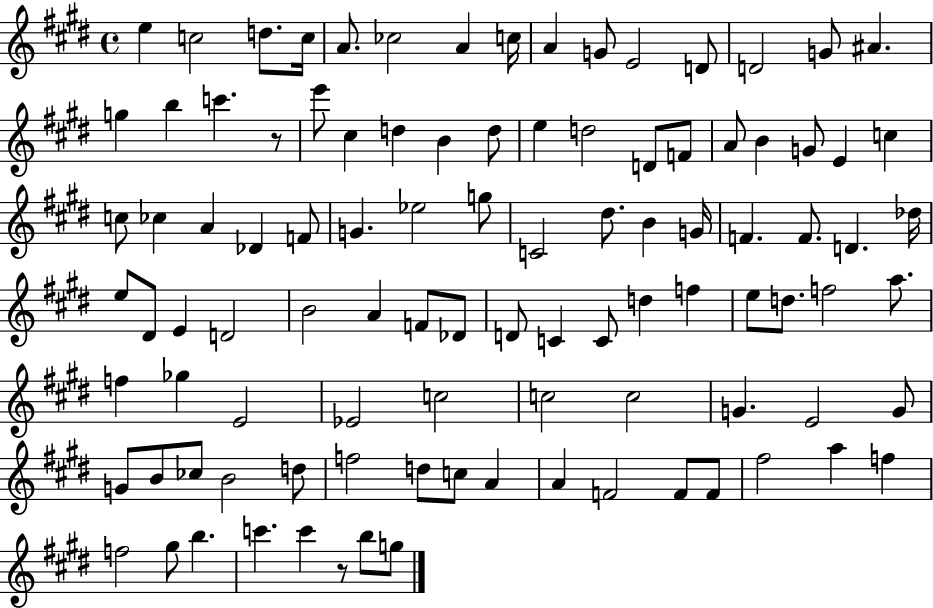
E5/q C5/h D5/e. C5/s A4/e. Cb5/h A4/q C5/s A4/q G4/e E4/h D4/e D4/h G4/e A#4/q. G5/q B5/q C6/q. R/e E6/e C#5/q D5/q B4/q D5/e E5/q D5/h D4/e F4/e A4/e B4/q G4/e E4/q C5/q C5/e Cb5/q A4/q Db4/q F4/e G4/q. Eb5/h G5/e C4/h D#5/e. B4/q G4/s F4/q. F4/e. D4/q. Db5/s E5/e D#4/e E4/q D4/h B4/h A4/q F4/e Db4/e D4/e C4/q C4/e D5/q F5/q E5/e D5/e. F5/h A5/e. F5/q Gb5/q E4/h Eb4/h C5/h C5/h C5/h G4/q. E4/h G4/e G4/e B4/e Cb5/e B4/h D5/e F5/h D5/e C5/e A4/q A4/q F4/h F4/e F4/e F#5/h A5/q F5/q F5/h G#5/e B5/q. C6/q. C6/q R/e B5/e G5/e